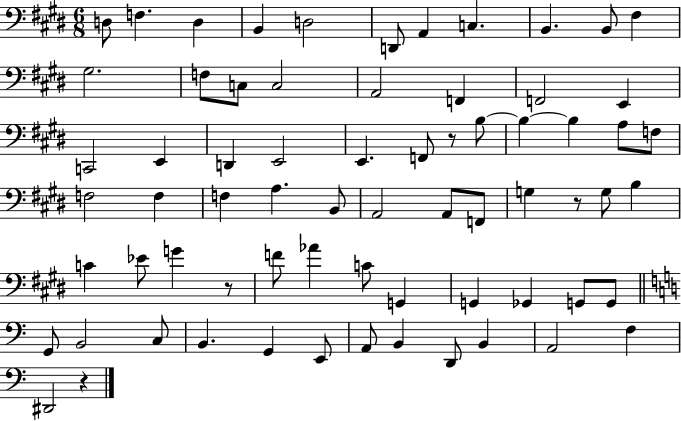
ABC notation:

X:1
T:
M:6/8
L:1/8
K:E clef=bass
=D, =F,3 =D,2 | B,,2 =D,4 | =D,, A,,2 =C,3 | B,,3 B,, F,2 |
G,6 | =F, =C, =C,4 | A,,4 =F,,2 | =F,,4 E,,2 |
=C,,4 E,,2 | =D,,2 E,,4 | E,,3 =F,, z B,- | B,2- B,2 A, =F, |
=F,4 =F,2 | =F,2 A,3 B,, | A,,4 A,, =F,, | =G,2 z =G, B,2 |
=C2 _E =G2 z | =F _A2 =C =G,,2 | =G,,2 _G,,2 =G,, =G,, ||
K:Am clef=bass
G,, B,,4 C, | B,,3 G,,2 E,, | A,, B,,2 D,, B,,2 | A,,4 F,2 |
^D,,4 z2 |]